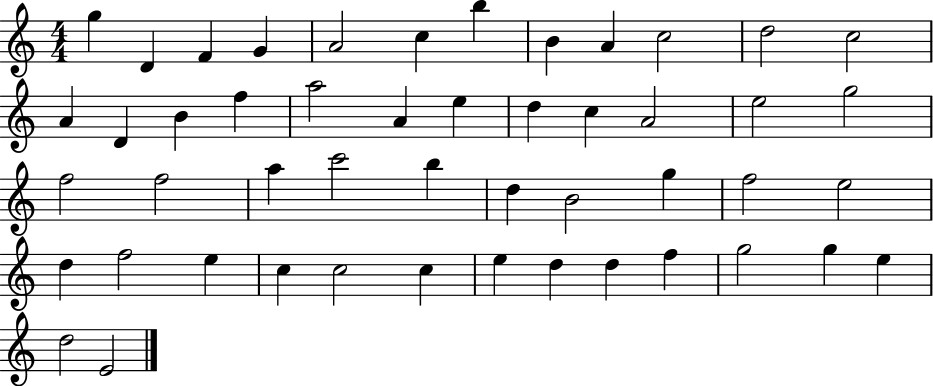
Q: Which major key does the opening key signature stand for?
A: C major